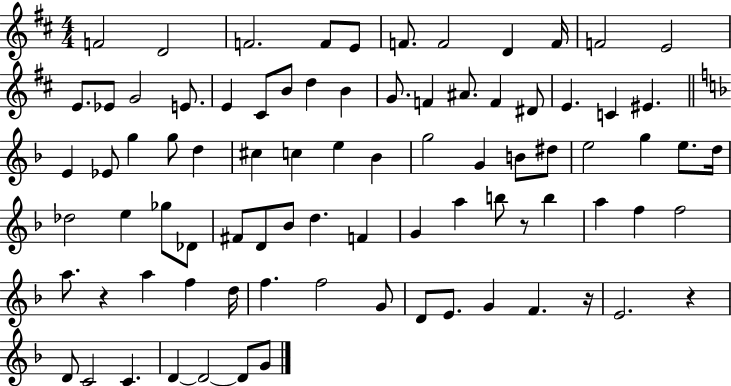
F4/h D4/h F4/h. F4/e E4/e F4/e. F4/h D4/q F4/s F4/h E4/h E4/e. Eb4/e G4/h E4/e. E4/q C#4/e B4/e D5/q B4/q G4/e. F4/q A#4/e. F4/q D#4/e E4/q. C4/q E#4/q. E4/q Eb4/e G5/q G5/e D5/q C#5/q C5/q E5/q Bb4/q G5/h G4/q B4/e D#5/e E5/h G5/q E5/e. D5/s Db5/h E5/q Gb5/e Db4/e F#4/e D4/e Bb4/e D5/q. F4/q G4/q A5/q B5/e R/e B5/q A5/q F5/q F5/h A5/e. R/q A5/q F5/q D5/s F5/q. F5/h G4/e D4/e E4/e. G4/q F4/q. R/s E4/h. R/q D4/e C4/h C4/q. D4/q D4/h D4/e G4/e